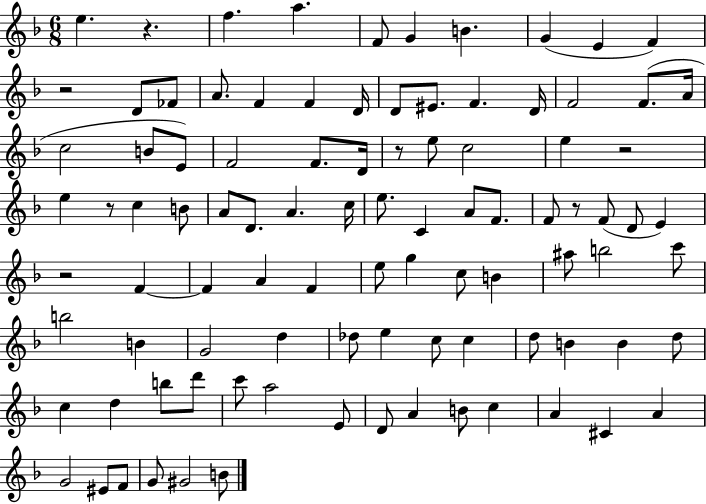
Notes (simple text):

E5/q. R/q. F5/q. A5/q. F4/e G4/q B4/q. G4/q E4/q F4/q R/h D4/e Fb4/e A4/e. F4/q F4/q D4/s D4/e E#4/e. F4/q. D4/s F4/h F4/e. A4/s C5/h B4/e E4/e F4/h F4/e. D4/s R/e E5/e C5/h E5/q R/h E5/q R/e C5/q B4/e A4/e D4/e. A4/q. C5/s E5/e. C4/q A4/e F4/e. F4/e R/e F4/e D4/e E4/q R/h F4/q F4/q A4/q F4/q E5/e G5/q C5/e B4/q A#5/e B5/h C6/e B5/h B4/q G4/h D5/q Db5/e E5/q C5/e C5/q D5/e B4/q B4/q D5/e C5/q D5/q B5/e D6/e C6/e A5/h E4/e D4/e A4/q B4/e C5/q A4/q C#4/q A4/q G4/h E#4/e F4/e G4/e G#4/h B4/e